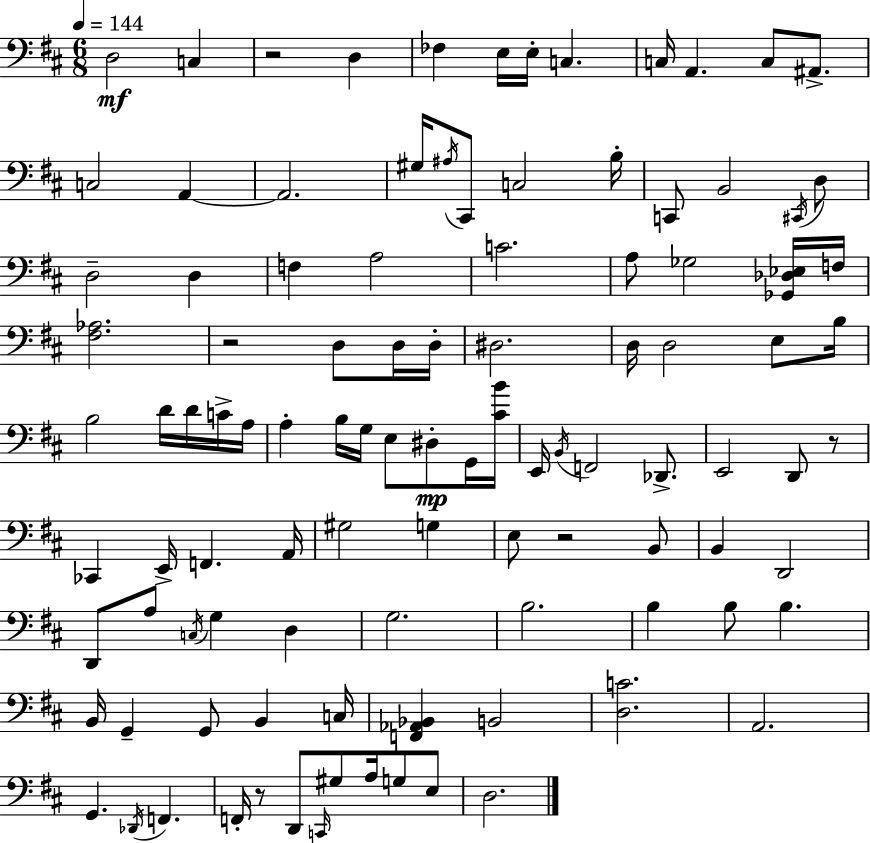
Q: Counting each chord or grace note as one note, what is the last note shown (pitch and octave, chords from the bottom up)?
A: D3